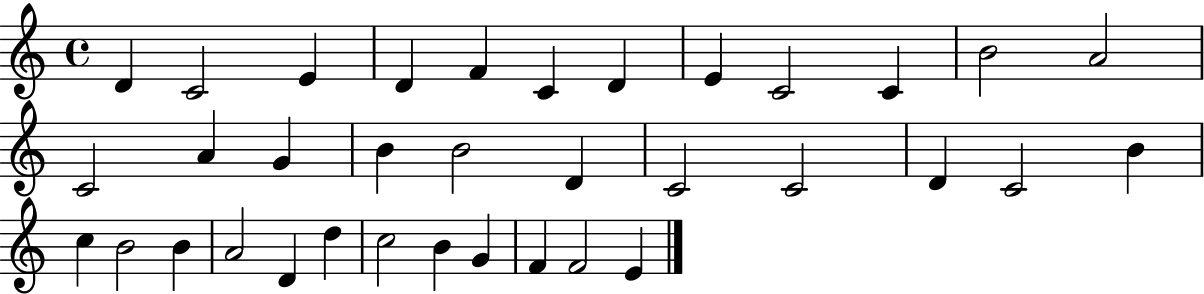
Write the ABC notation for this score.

X:1
T:
M:C
L:1/8
K:C
D2 C4 E2 | D2 F2 C2 D2 | E2 C4 C2 | B4 A4 |
C4 A2 G2 | B2 B4 D2 | C4 C4 | D2 C4 B2 |
c2 B4 B2 | A4 D2 d2 | c4 B2 G2 | F2 F4 E2 |]